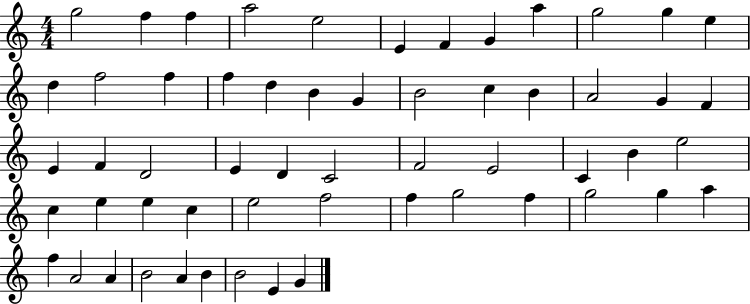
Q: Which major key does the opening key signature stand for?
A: C major